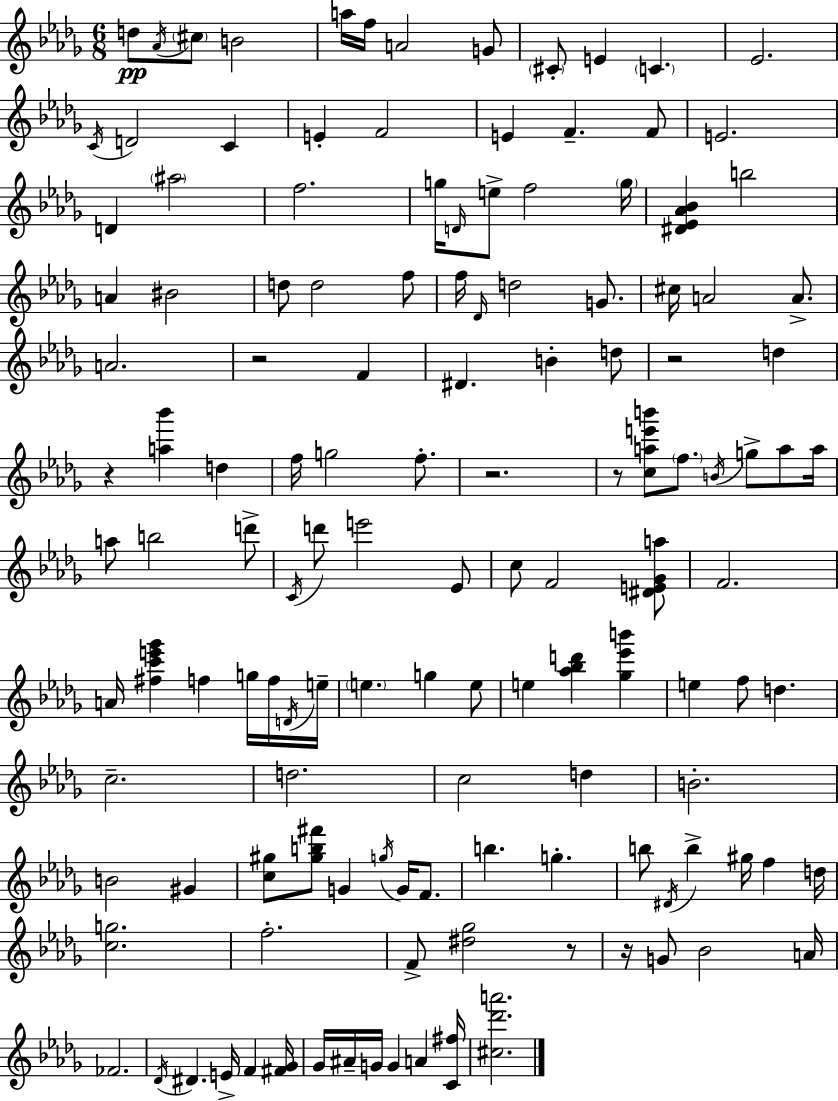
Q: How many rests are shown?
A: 7